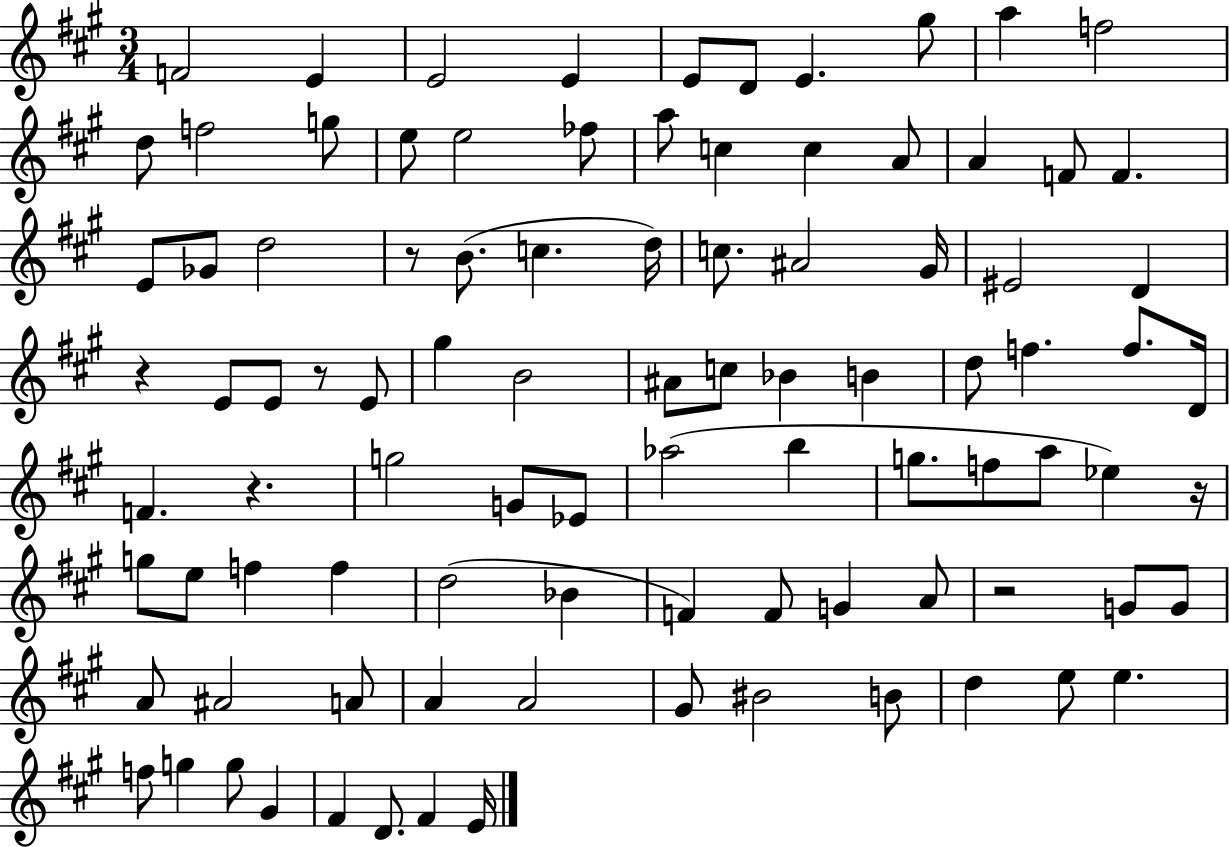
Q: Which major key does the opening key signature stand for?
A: A major